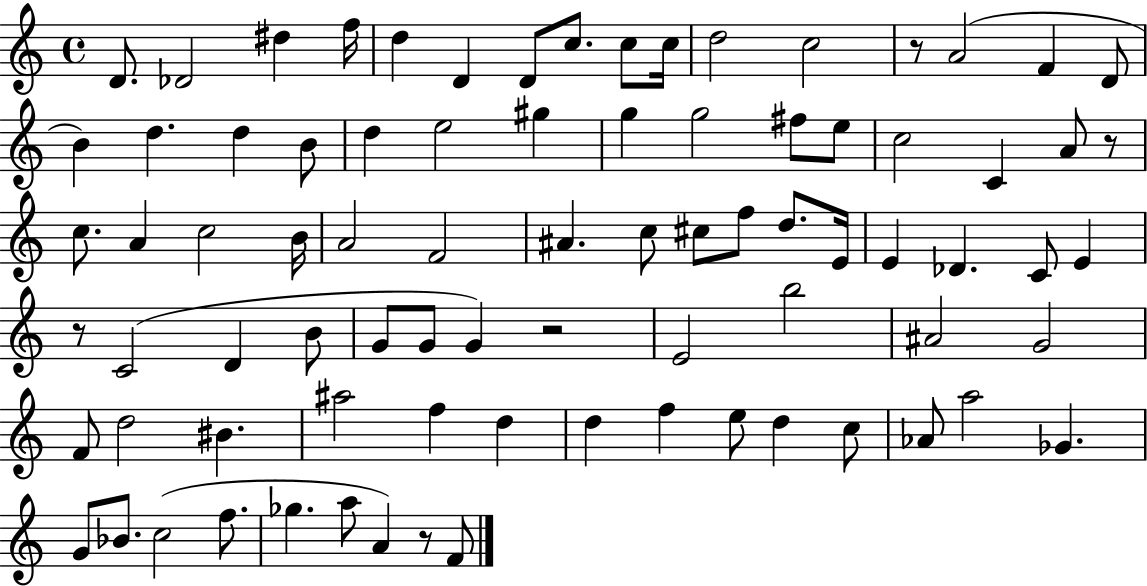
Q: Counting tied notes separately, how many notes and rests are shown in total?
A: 82